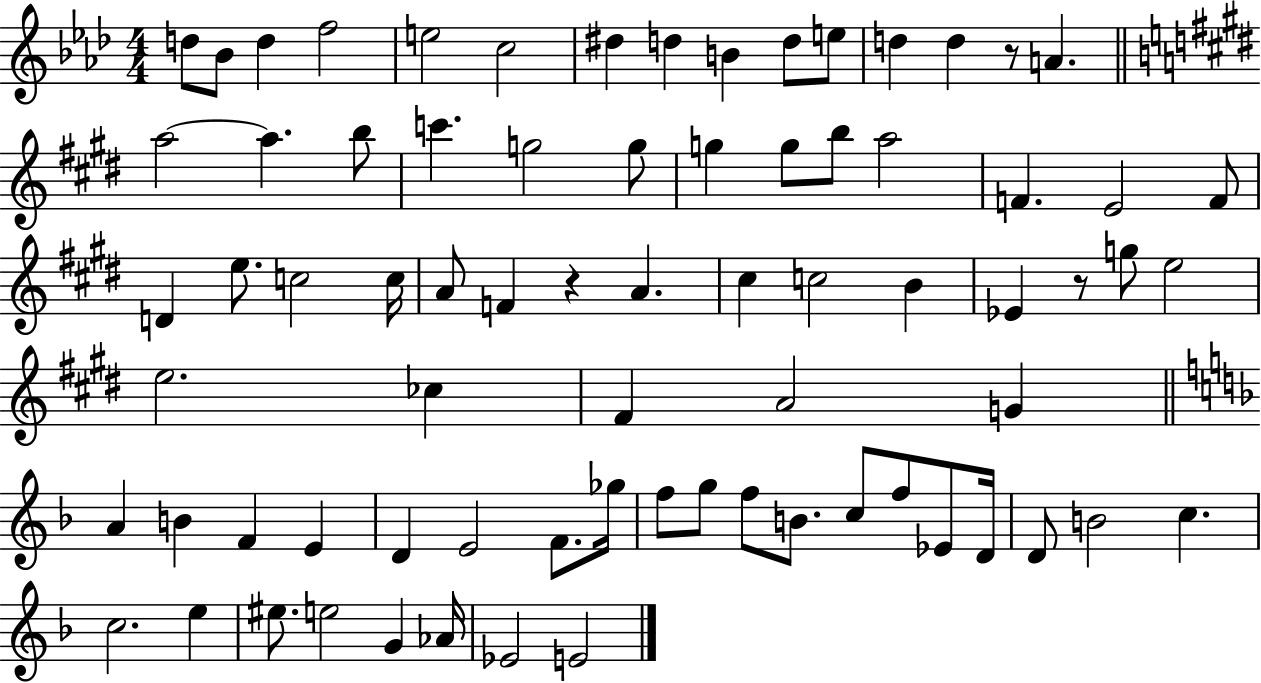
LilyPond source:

{
  \clef treble
  \numericTimeSignature
  \time 4/4
  \key aes \major
  d''8 bes'8 d''4 f''2 | e''2 c''2 | dis''4 d''4 b'4 d''8 e''8 | d''4 d''4 r8 a'4. | \break \bar "||" \break \key e \major a''2~ a''4. b''8 | c'''4. g''2 g''8 | g''4 g''8 b''8 a''2 | f'4. e'2 f'8 | \break d'4 e''8. c''2 c''16 | a'8 f'4 r4 a'4. | cis''4 c''2 b'4 | ees'4 r8 g''8 e''2 | \break e''2. ces''4 | fis'4 a'2 g'4 | \bar "||" \break \key d \minor a'4 b'4 f'4 e'4 | d'4 e'2 f'8. ges''16 | f''8 g''8 f''8 b'8. c''8 f''8 ees'8 d'16 | d'8 b'2 c''4. | \break c''2. e''4 | eis''8. e''2 g'4 aes'16 | ees'2 e'2 | \bar "|."
}